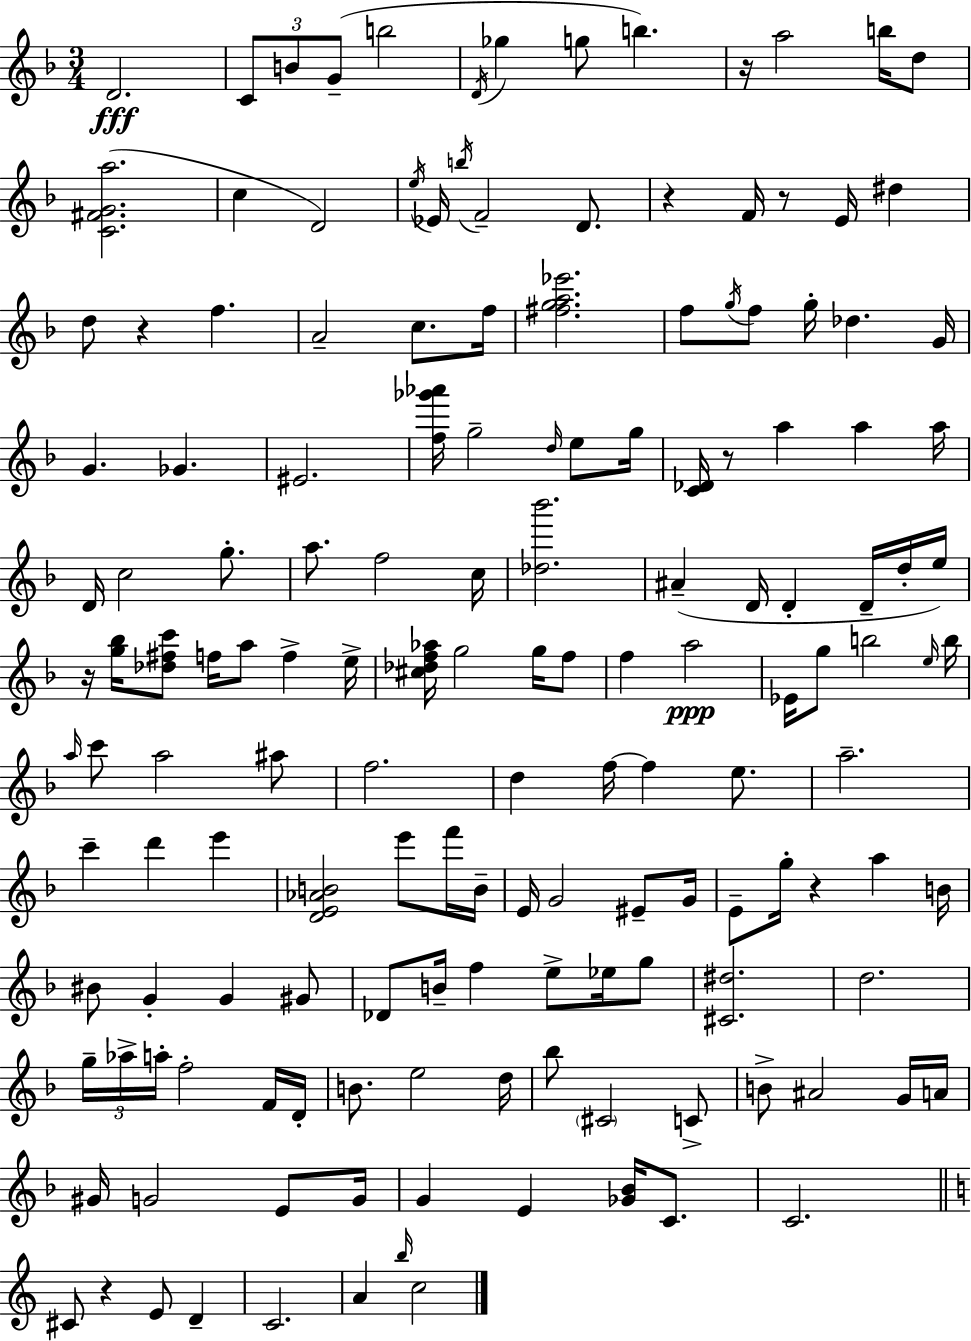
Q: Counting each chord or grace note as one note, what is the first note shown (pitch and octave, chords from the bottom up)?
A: D4